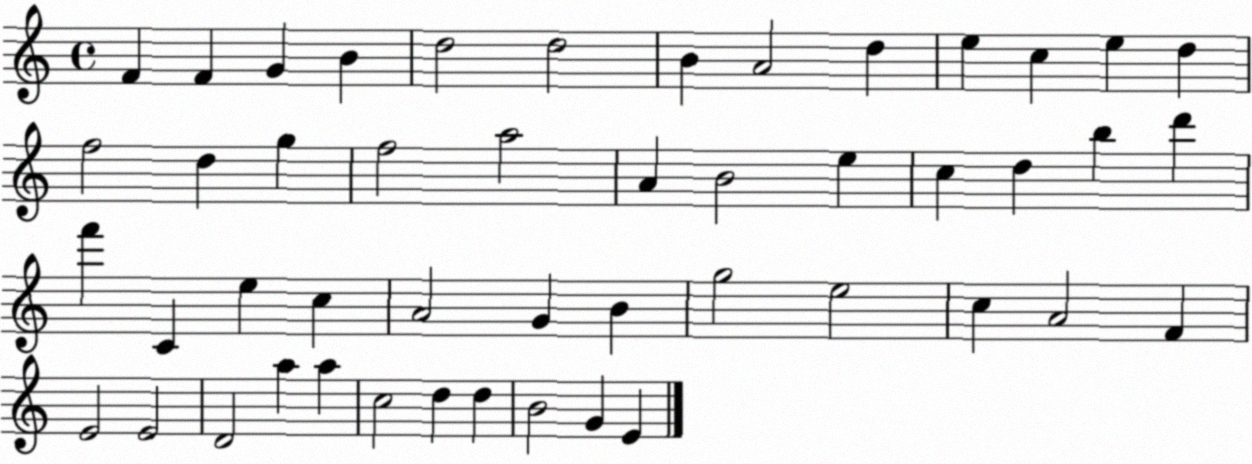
X:1
T:
M:C
L:1/8
K:C
F2 F2 G2 B2 | d4 d4 | B2 A4 d2 | e2 c2 e2 d2 |
f4 d2 g2 | f4 a4 | A2 B4 e2 | c2 d2 b2 d'2 |
f'2 C2 e2 c2 | A4 G2 B2 | g4 e4 | c2 A4 F2 |
E4 E4 | D4 a2 a2 | c4 d2 d2 | B4 G2 E2 |]